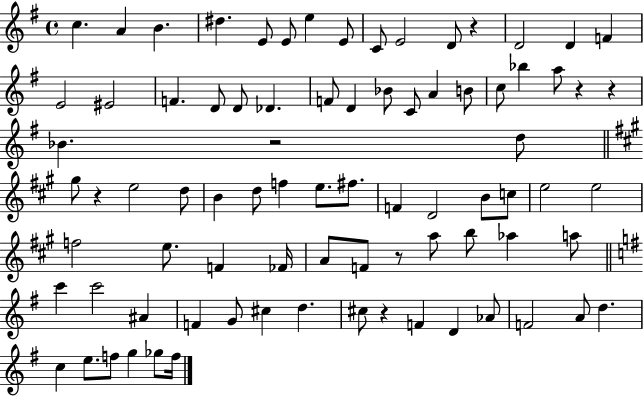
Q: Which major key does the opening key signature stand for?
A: G major